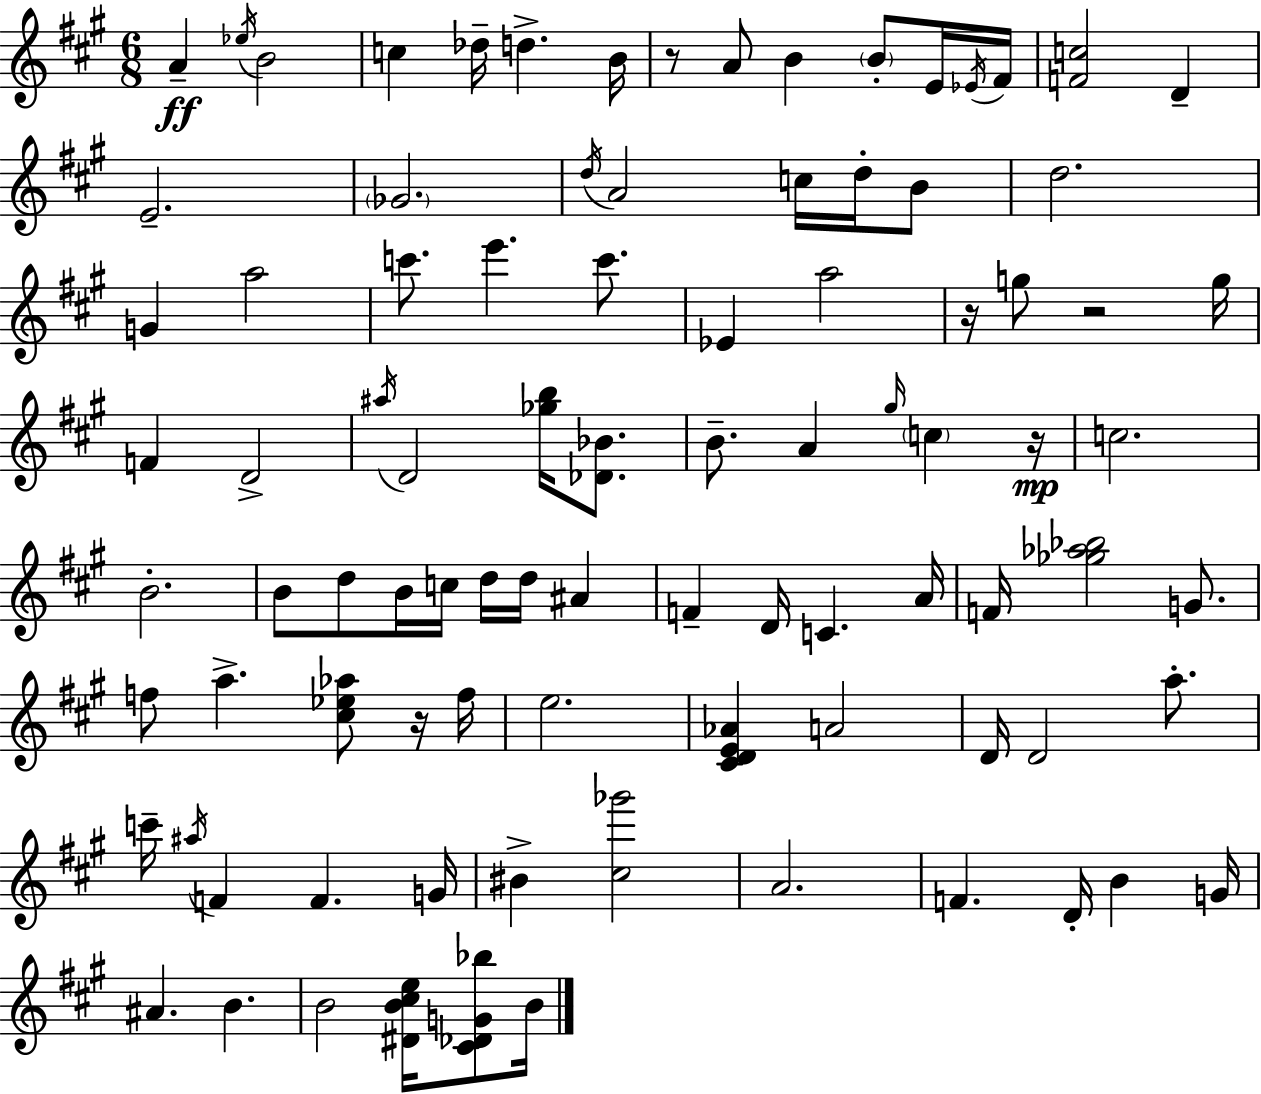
A4/q {Eb5/s} B4/h C5/q Db5/s D5/q. B4/s R/e A4/e B4/q B4/e E4/s {Eb4/s} F#4/s [F4,C5]/h D4/q E4/h. Gb4/h. {D5/s} A4/h C5/s D5/s B4/e D5/h. G4/q A5/h C6/e. E6/q. C6/e. Eb4/q A5/h R/s G5/e R/h G5/s F4/q D4/h {A#5/s} D4/h [Gb5,B5]/s [Db4,Bb4]/e. B4/e. A4/q {G#5/s} C5/q R/s C5/h. B4/h. B4/e D5/e B4/s C5/s D5/s D5/s A#4/q F4/q D4/s C4/q. A4/s F4/s [Gb5,Ab5,Bb5]/h G4/e. F5/e A5/q. [C#5,Eb5,Ab5]/e R/s F5/s E5/h. [C#4,D4,E4,Ab4]/q A4/h D4/s D4/h A5/e. C6/s {A#5/s} F4/q F4/q. G4/s B#4/q [C#5,Gb6]/h A4/h. F4/q. D4/s B4/q G4/s A#4/q. B4/q. B4/h [D#4,B4,C#5,E5]/s [C#4,Db4,G4,Bb5]/e B4/s